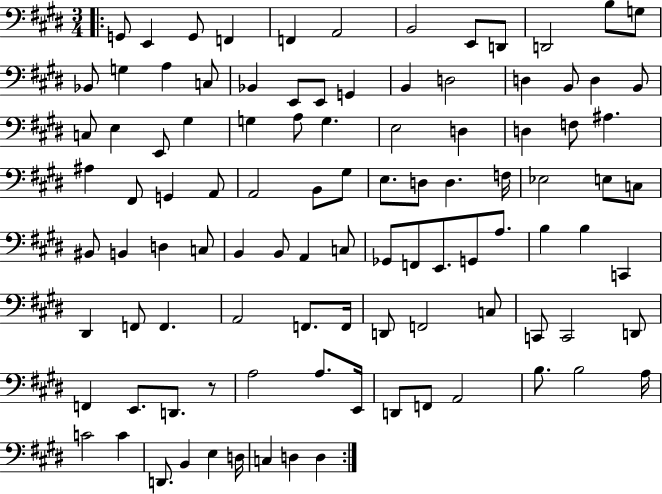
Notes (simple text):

G2/e E2/q G2/e F2/q F2/q A2/h B2/h E2/e D2/e D2/h B3/e G3/e Bb2/e G3/q A3/q C3/e Bb2/q E2/e E2/e G2/q B2/q D3/h D3/q B2/e D3/q B2/e C3/e E3/q E2/e G#3/q G3/q A3/e G3/q. E3/h D3/q D3/q F3/e A#3/q. A#3/q F#2/e G2/q A2/e A2/h B2/e G#3/e E3/e. D3/e D3/q. F3/s Eb3/h E3/e C3/e B#2/e B2/q D3/q C3/e B2/q B2/e A2/q C3/e Gb2/e F2/e E2/e. G2/e A3/e. B3/q B3/q C2/q D#2/q F2/e F2/q. A2/h F2/e. F2/s D2/e F2/h C3/e C2/e C2/h D2/e F2/q E2/e. D2/e. R/e A3/h A3/e. E2/s D2/e F2/e A2/h B3/e. B3/h A3/s C4/h C4/q D2/e. B2/q E3/q D3/s C3/q D3/q D3/q